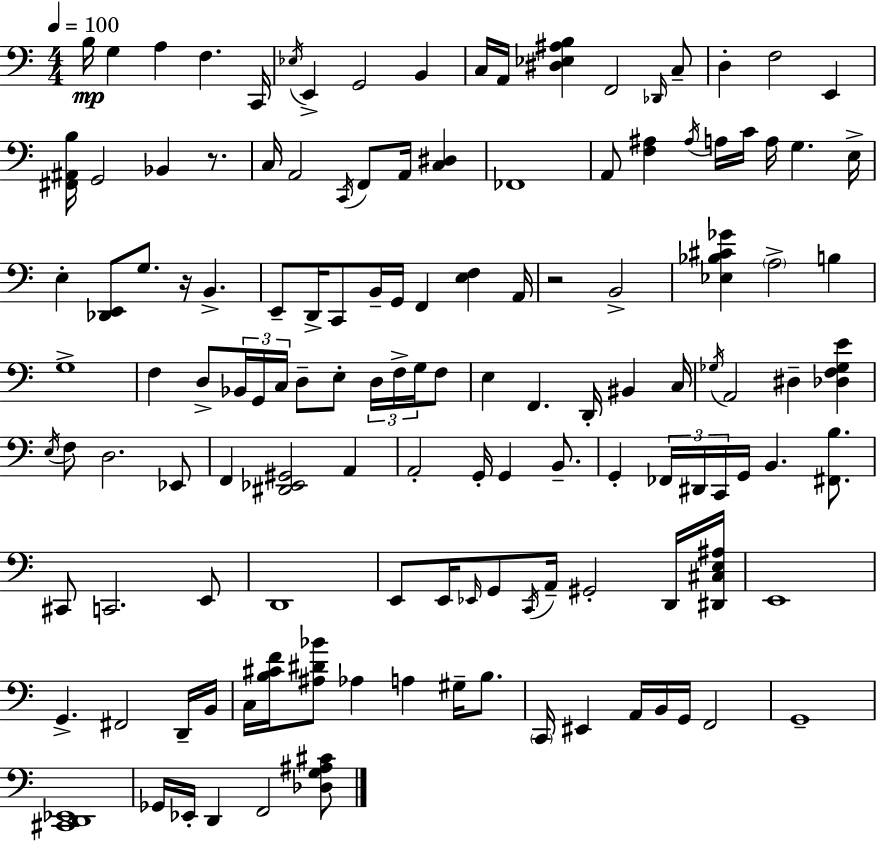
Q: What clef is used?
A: bass